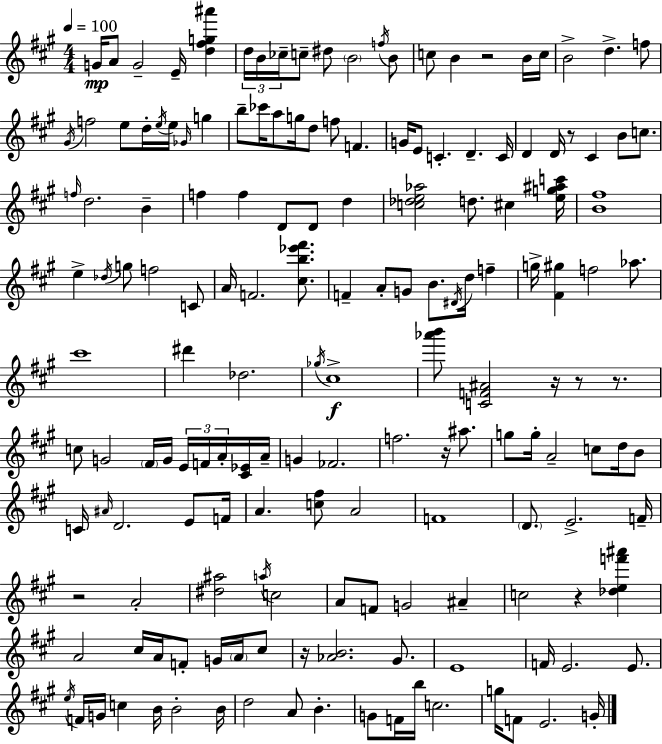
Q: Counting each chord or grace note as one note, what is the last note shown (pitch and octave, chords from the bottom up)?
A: G4